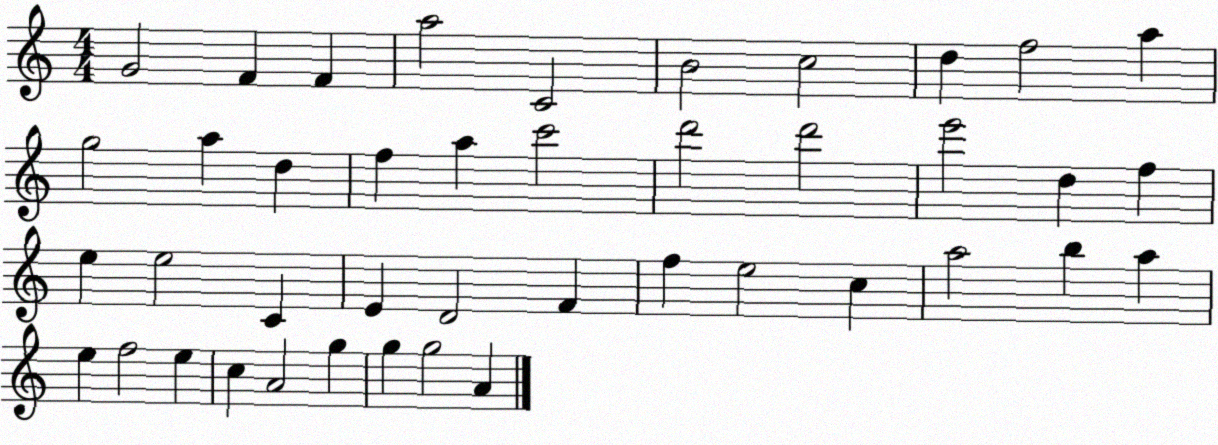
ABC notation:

X:1
T:
M:4/4
L:1/8
K:C
G4 F2 F2 | a4 C4 | B4 c4 | d2 f4 a2 |
g4 a2 d2 | f2 a2 c'4 | d'4 d'4 | e'4 d2 f2 |
e2 e4 C2 | E2 D4 F2 | f2 e4 c2 | a4 b2 a2 |
e2 f4 e2 | c2 A4 g2 | g2 g4 A2 |]